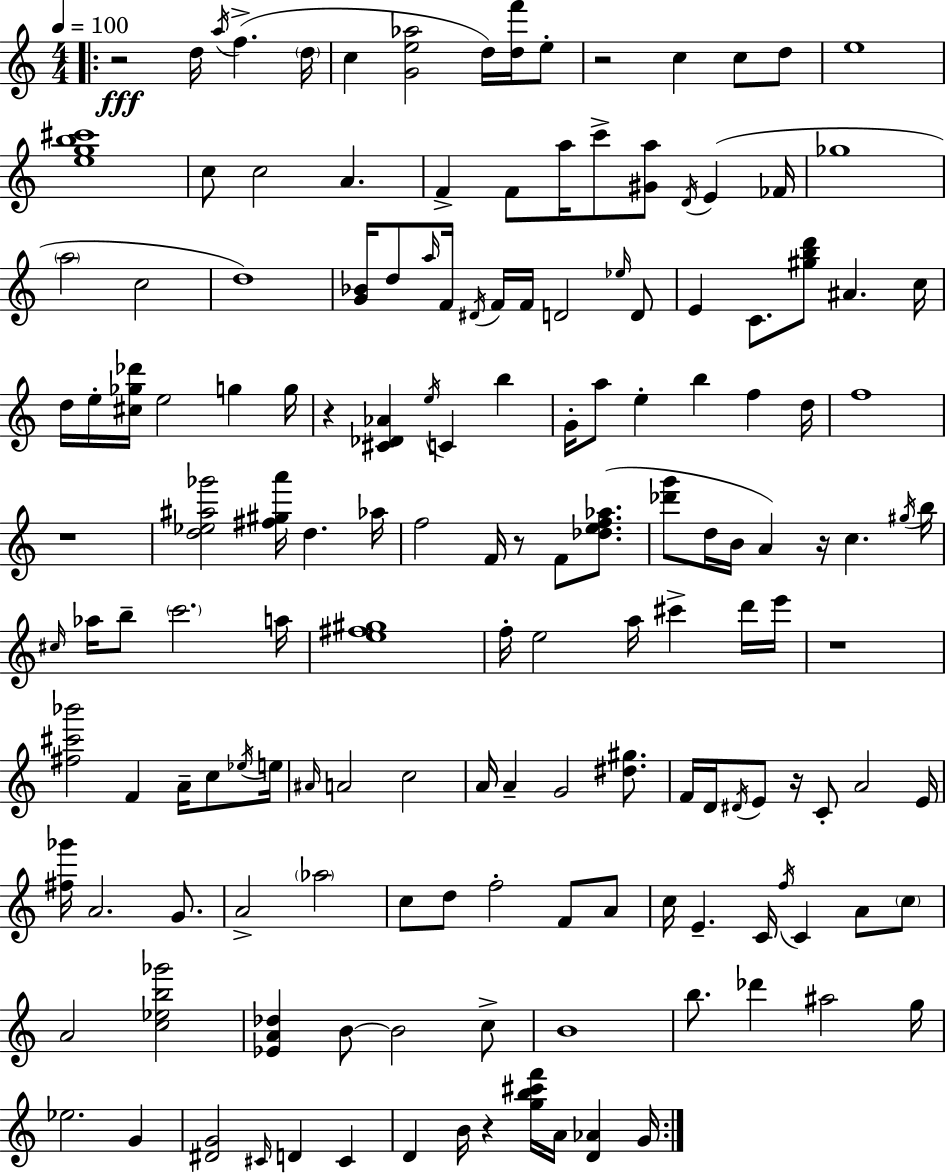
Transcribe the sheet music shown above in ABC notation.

X:1
T:
M:4/4
L:1/8
Q:1/4=100
K:Am
|: !fff!z4 d/2 {/a/2} (!accent!f3 d/2 | c2 [Ge_a]4 d/2) [df']/2 .e | z4 c2 c d | e8 |
[egb^c']8 | c c4 A3 | !accent!F2 F a/2 !accent!c' [^Ga] {/D/2} (E2 _F/2 | _g8 |
a4 c4 | d8) | [G_B]/2 d {a/2} F/2 {/^D/2} F/2 F/2 =D4 {_e/2} =D | E2 C3/2 [^gbd'] ^A3 c/2 |
d/2 .e/2 [^c_g_d']/2 e4 =g2 =g/2 | z2 [^C_D_A]2 {/e/2} =C2 b2 | .G/2 a .e2 b2 f2 d/2 | f8 |
z8 | [d_e^a_g']4 [^f^g=a']/2 d3 _a/2 | f4 F/2 z F ([_def_a]3/2 | [_d'g'] =d/2 B/2 A2) z/2 c3 {/^g/2} b/2 |
{^c/2} _a/2 !tenuto!b =c'6 =a/2 | [e^f^g]8 | .f/2 e4 a/2 !accent!^c'2 d'/2 e'/2 | z8 |
[^f^c'_b']4 =F2 !tenuto!A/2 =c {/_e/2} =e/2 | {^A/2} =A4 c4 | A/2 !tenuto!A2 G4 [^d^g]3/2 | F/2 D/2 {/^D/2} E z/2 .C A4 E/2 |
[^f_g']/2 A6 =G3/2 | !accent!A4 _a4 | c d .f4 F A | c/2 !tenuto!E3 C/2 {/f/2} C2 A c |
A4 [c_eb_g']4 | [_EA_d]2 B- B4 !accent!c | B8 | b3/2 _d'2 ^a4 g/2 |
_e6 G2 | [^DG]4 {^C/2} =D2 ^C2 | D2 B/2 z2 [gb^c'f']/2 A/2 [D_A]2 G/2 :|